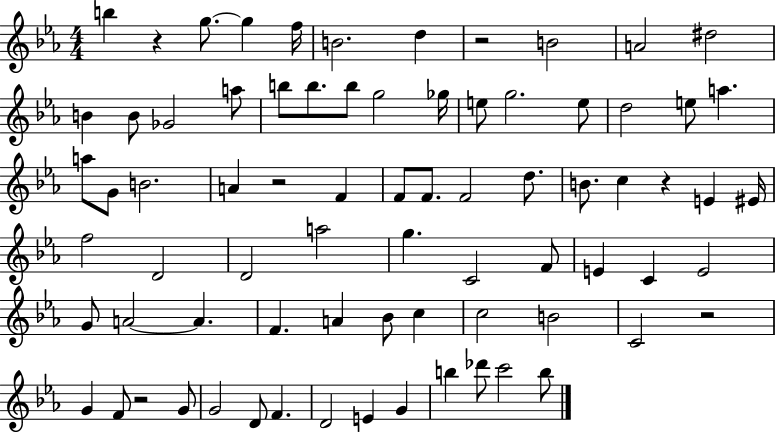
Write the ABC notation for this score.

X:1
T:
M:4/4
L:1/8
K:Eb
=b2 z2 g3/2- g2 f/2 | =B6 d2 | z4 =B4 | =A4 ^d4 |
=B2 =B _G4 =a | =b =b3/2 =b g4 _g/2 | =e g6 =e | d4 =e =a3 |
=a G =B6 | =A2 z4 F2 | F F3/2 F4 d3/2 | =B3/2 c2 z2 =E2 ^E/2 |
f4 D4 | D4 =a4 | g3 C4 F | =E2 C2 =E4 |
G =A4- =A3 | F3 =A2 B c2 | c4 =B4 | C4 z4 |
G2 F z4 G | G4 D F3 | D4 =E2 G2 | =b2 _d' c'4 =b |]